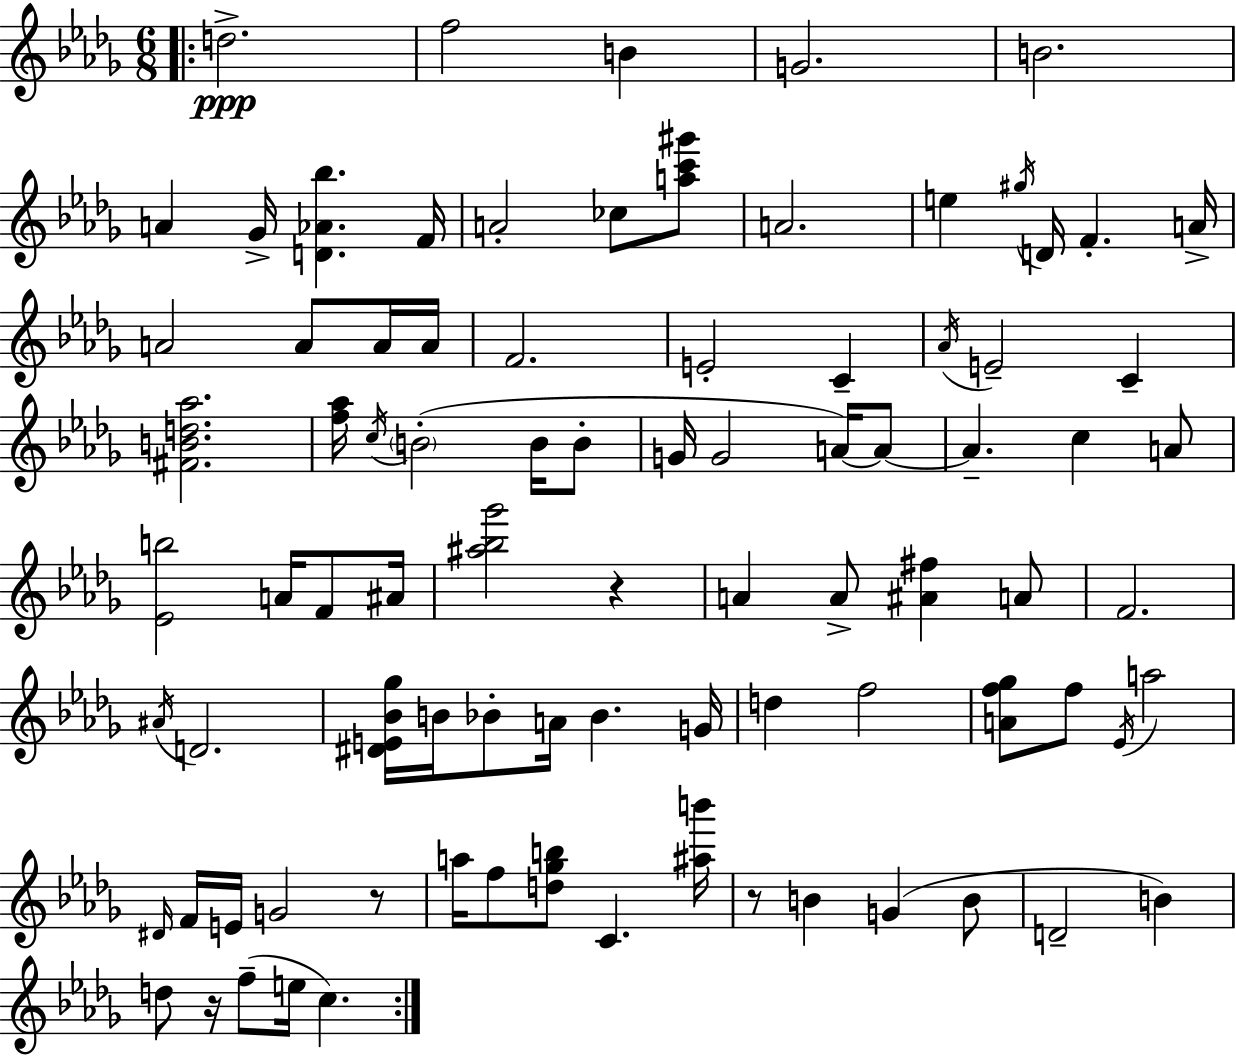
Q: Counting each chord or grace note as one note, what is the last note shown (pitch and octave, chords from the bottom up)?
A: C5